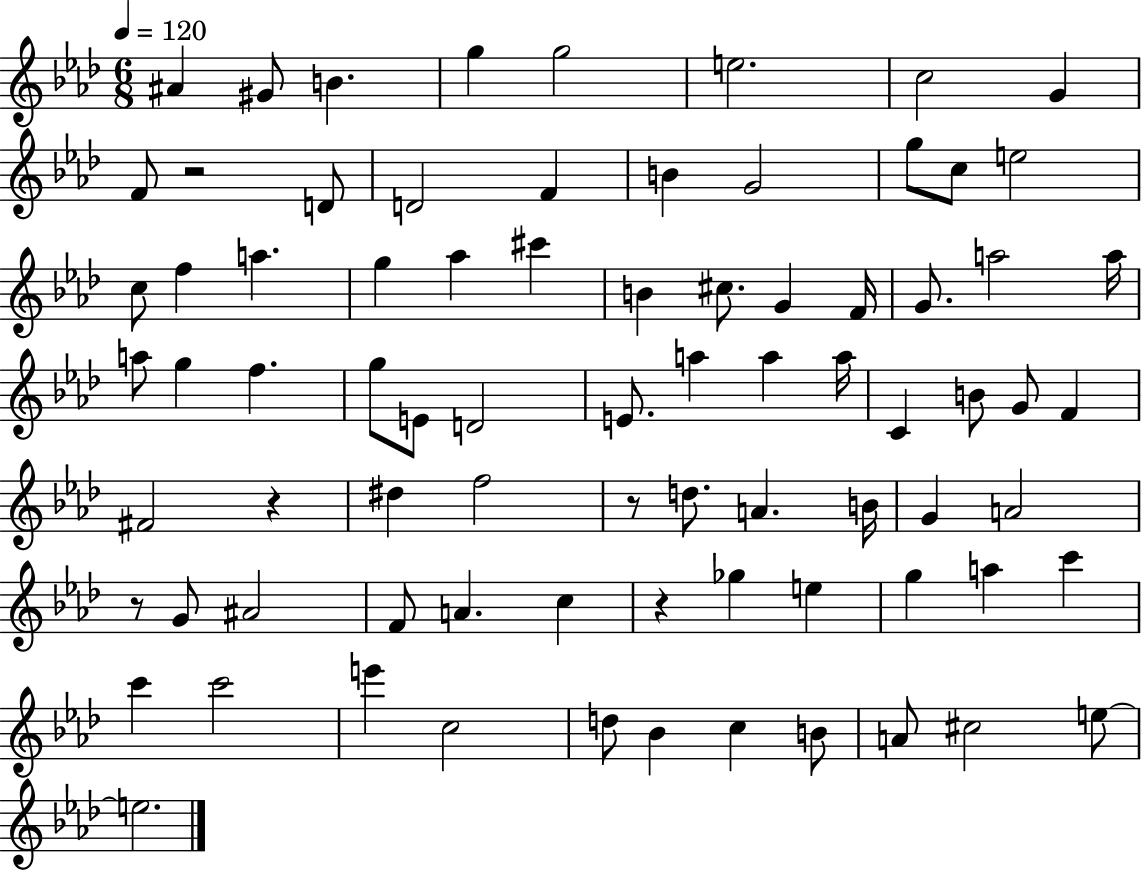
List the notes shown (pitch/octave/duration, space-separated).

A#4/q G#4/e B4/q. G5/q G5/h E5/h. C5/h G4/q F4/e R/h D4/e D4/h F4/q B4/q G4/h G5/e C5/e E5/h C5/e F5/q A5/q. G5/q Ab5/q C#6/q B4/q C#5/e. G4/q F4/s G4/e. A5/h A5/s A5/e G5/q F5/q. G5/e E4/e D4/h E4/e. A5/q A5/q A5/s C4/q B4/e G4/e F4/q F#4/h R/q D#5/q F5/h R/e D5/e. A4/q. B4/s G4/q A4/h R/e G4/e A#4/h F4/e A4/q. C5/q R/q Gb5/q E5/q G5/q A5/q C6/q C6/q C6/h E6/q C5/h D5/e Bb4/q C5/q B4/e A4/e C#5/h E5/e E5/h.